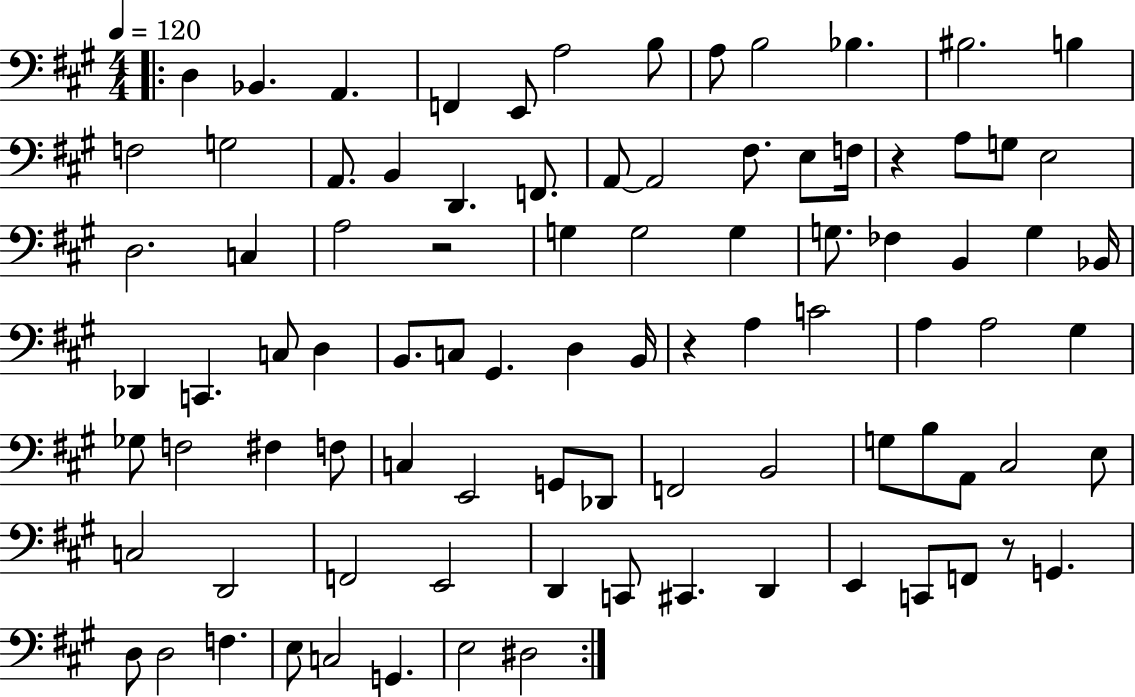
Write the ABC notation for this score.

X:1
T:
M:4/4
L:1/8
Q:1/4=120
K:A clef=bass
|: D,2 _B,,3 A,,3 | =F,,2 E,, A,4 B, | A, B,4 _B,3 | ^B,6 =B,2 |
=F,4 =G,4 | A,,3/2 B,,2 D,,3 =F,,3/2 | A,,- A,,4 F,3/2 E, =F,/2 | z2 A, =G, E,4 |
D,6 =C,2 | A,4 z4 | =G,2 =G,4 =G,2 | =G,3/2 _F,2 B,,2 =G,2 _B,,/2 |
_D,,2 =C,,3 =C, =D,2 | B,,3/2 =C, G,,3 D,2 B,,/2 | z2 A,2 =C4 | A,2 A,4 G,2 |
_G, =F,4 ^F,2 =F, | =C,2 E,,4 =G,, _D,, | =F,,4 B,,4 | =G, B, A,, C,4 E, |
=C,4 D,,4 | =F,,4 E,,4 | D,,2 =C,, ^C,,3 D,,2 | E,,2 =C,, =F,, z =G,,3 |
D, D,4 =F,3 | E, =C,4 =G,,3 | E,4 ^D,4 :|